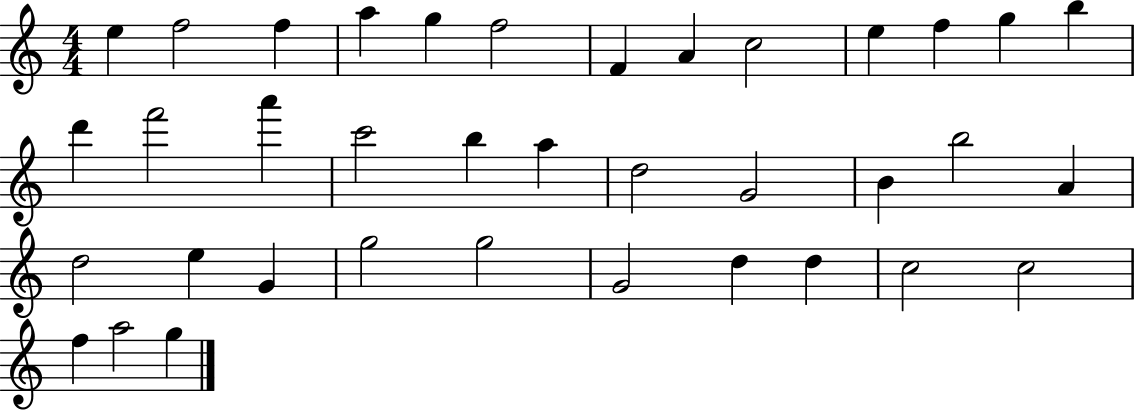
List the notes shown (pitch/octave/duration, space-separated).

E5/q F5/h F5/q A5/q G5/q F5/h F4/q A4/q C5/h E5/q F5/q G5/q B5/q D6/q F6/h A6/q C6/h B5/q A5/q D5/h G4/h B4/q B5/h A4/q D5/h E5/q G4/q G5/h G5/h G4/h D5/q D5/q C5/h C5/h F5/q A5/h G5/q